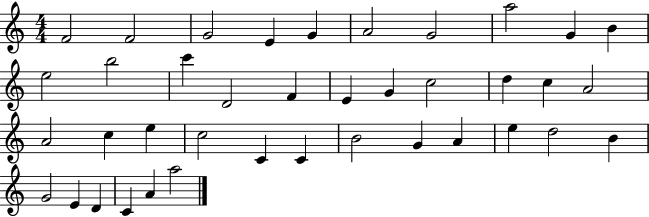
{
  \clef treble
  \numericTimeSignature
  \time 4/4
  \key c \major
  f'2 f'2 | g'2 e'4 g'4 | a'2 g'2 | a''2 g'4 b'4 | \break e''2 b''2 | c'''4 d'2 f'4 | e'4 g'4 c''2 | d''4 c''4 a'2 | \break a'2 c''4 e''4 | c''2 c'4 c'4 | b'2 g'4 a'4 | e''4 d''2 b'4 | \break g'2 e'4 d'4 | c'4 a'4 a''2 | \bar "|."
}